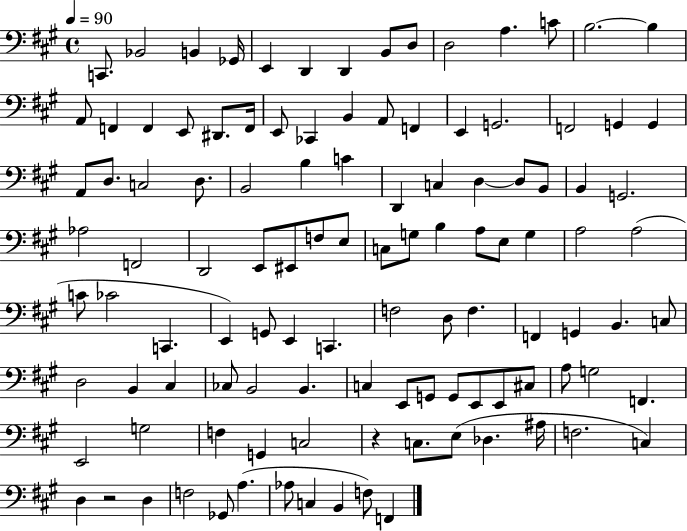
{
  \clef bass
  \time 4/4
  \defaultTimeSignature
  \key a \major
  \tempo 4 = 90
  c,8. bes,2 b,4 ges,16 | e,4 d,4 d,4 b,8 d8 | d2 a4. c'8 | b2.~ b4 | \break a,8 f,4 f,4 e,8 dis,8. f,16 | e,8 ces,4 b,4 a,8 f,4 | e,4 g,2. | f,2 g,4 g,4 | \break a,8 d8. c2 d8. | b,2 b4 c'4 | d,4 c4 d4~ d8 b,8 | b,4 g,2. | \break aes2 f,2 | d,2 e,8 eis,8 f8 e8 | c8 g8 b4 a8 e8 g4 | a2 a2( | \break c'8 ces'2 c,4. | e,4) g,8 e,4 c,4. | f2 d8 f4. | f,4 g,4 b,4. c8 | \break d2 b,4 cis4 | ces8 b,2 b,4. | c4 e,8 g,8 g,8 e,8 e,8 cis8 | a8 g2 f,4. | \break e,2 g2 | f4 g,4 c2 | r4 c8. e8( des4. ais16 | f2. c4) | \break d4 r2 d4 | f2 ges,8 a4.( | aes8 c4 b,4 f8) f,4 | \bar "|."
}